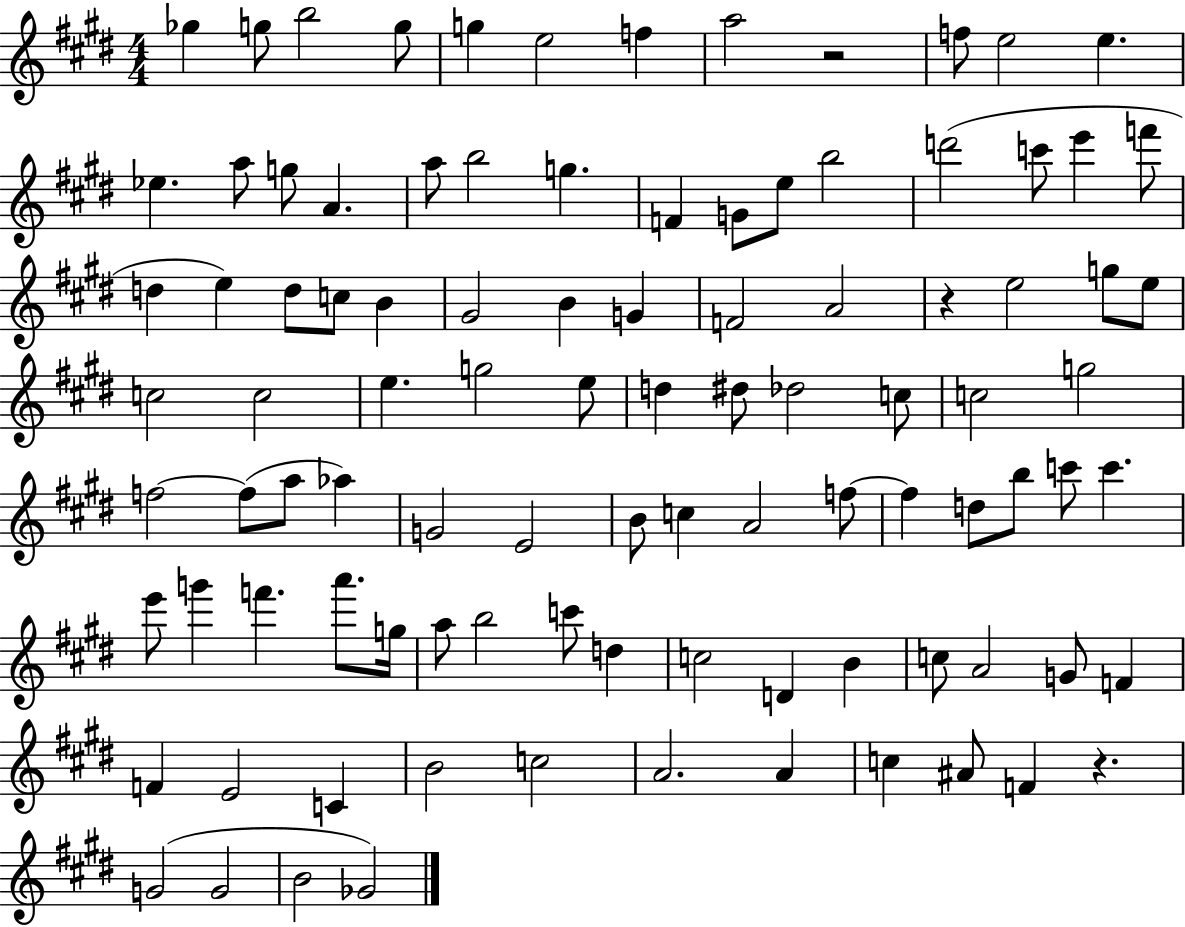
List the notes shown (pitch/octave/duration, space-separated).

Gb5/q G5/e B5/h G5/e G5/q E5/h F5/q A5/h R/h F5/e E5/h E5/q. Eb5/q. A5/e G5/e A4/q. A5/e B5/h G5/q. F4/q G4/e E5/e B5/h D6/h C6/e E6/q F6/e D5/q E5/q D5/e C5/e B4/q G#4/h B4/q G4/q F4/h A4/h R/q E5/h G5/e E5/e C5/h C5/h E5/q. G5/h E5/e D5/q D#5/e Db5/h C5/e C5/h G5/h F5/h F5/e A5/e Ab5/q G4/h E4/h B4/e C5/q A4/h F5/e F5/q D5/e B5/e C6/e C6/q. E6/e G6/q F6/q. A6/e. G5/s A5/e B5/h C6/e D5/q C5/h D4/q B4/q C5/e A4/h G4/e F4/q F4/q E4/h C4/q B4/h C5/h A4/h. A4/q C5/q A#4/e F4/q R/q. G4/h G4/h B4/h Gb4/h